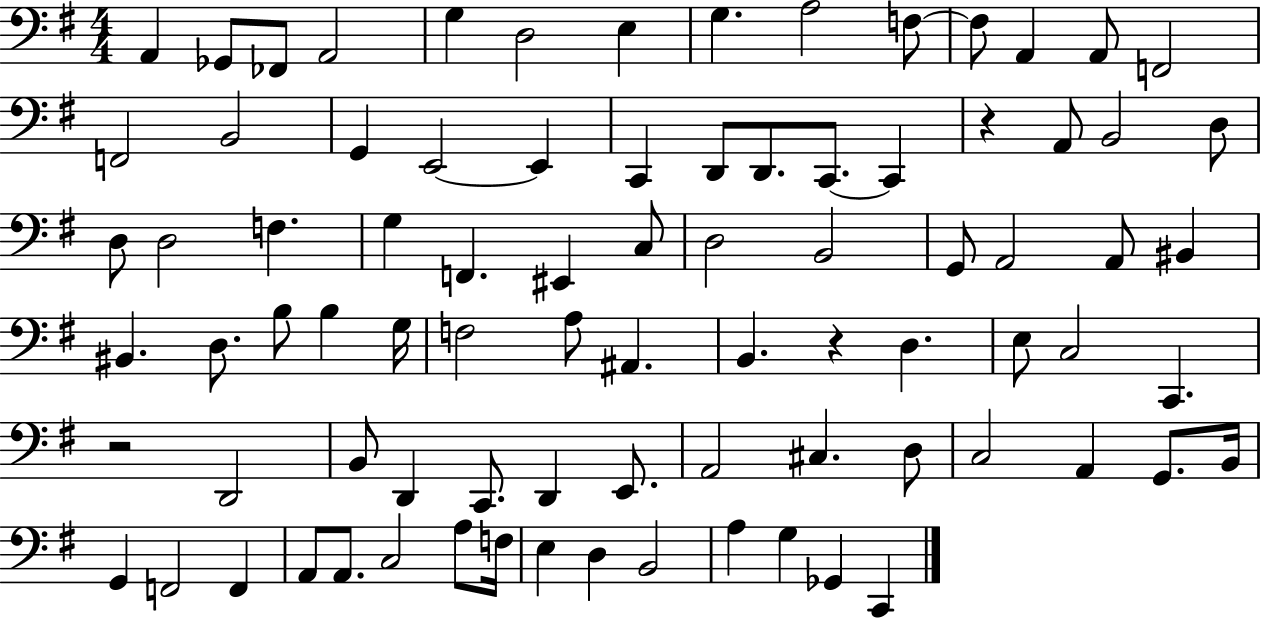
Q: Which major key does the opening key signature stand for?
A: G major